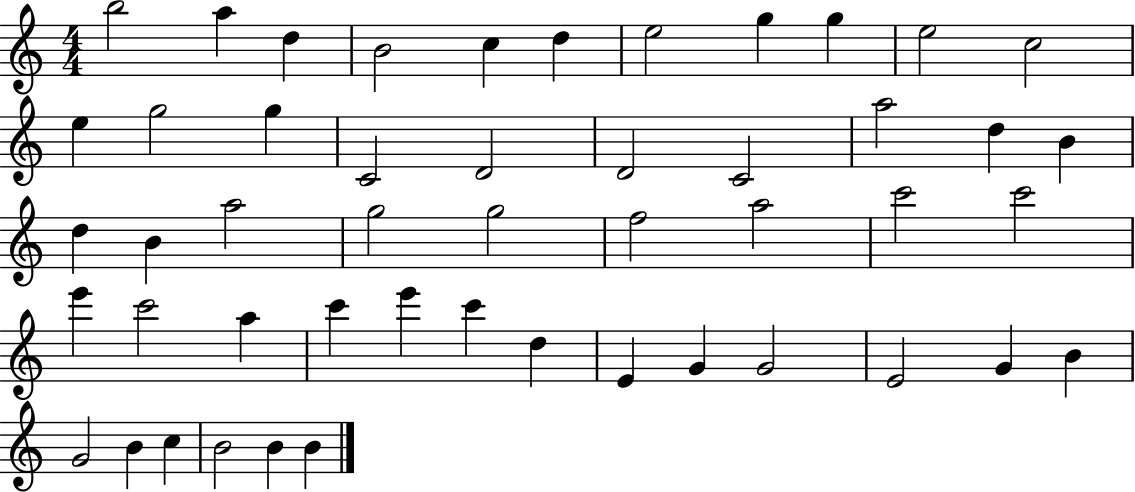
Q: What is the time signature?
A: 4/4